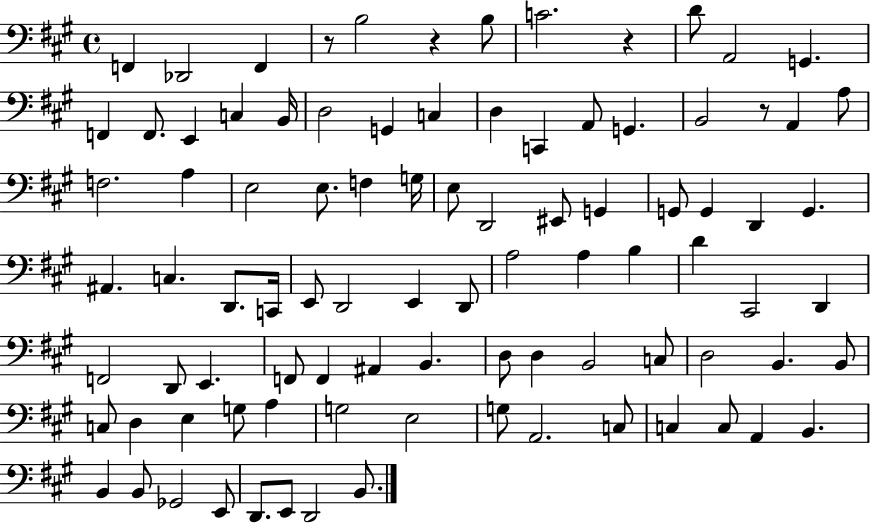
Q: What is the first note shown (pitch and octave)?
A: F2